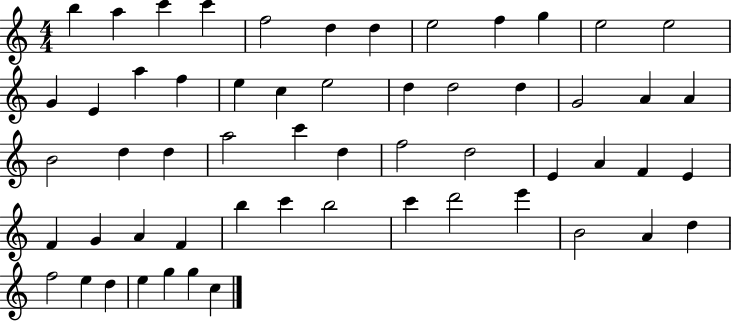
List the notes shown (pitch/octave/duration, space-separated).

B5/q A5/q C6/q C6/q F5/h D5/q D5/q E5/h F5/q G5/q E5/h E5/h G4/q E4/q A5/q F5/q E5/q C5/q E5/h D5/q D5/h D5/q G4/h A4/q A4/q B4/h D5/q D5/q A5/h C6/q D5/q F5/h D5/h E4/q A4/q F4/q E4/q F4/q G4/q A4/q F4/q B5/q C6/q B5/h C6/q D6/h E6/q B4/h A4/q D5/q F5/h E5/q D5/q E5/q G5/q G5/q C5/q